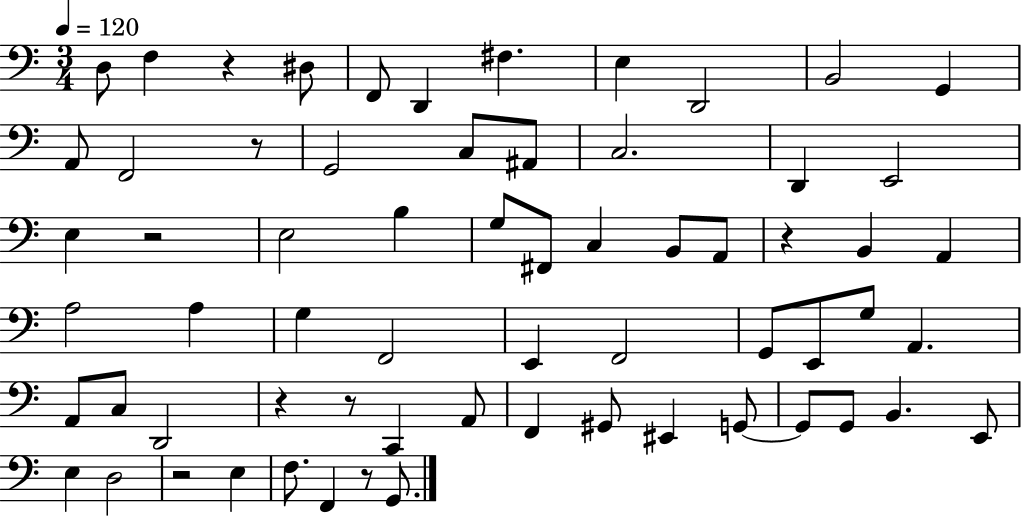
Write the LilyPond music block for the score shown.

{
  \clef bass
  \numericTimeSignature
  \time 3/4
  \key c \major
  \tempo 4 = 120
  d8 f4 r4 dis8 | f,8 d,4 fis4. | e4 d,2 | b,2 g,4 | \break a,8 f,2 r8 | g,2 c8 ais,8 | c2. | d,4 e,2 | \break e4 r2 | e2 b4 | g8 fis,8 c4 b,8 a,8 | r4 b,4 a,4 | \break a2 a4 | g4 f,2 | e,4 f,2 | g,8 e,8 g8 a,4. | \break a,8 c8 d,2 | r4 r8 c,4 a,8 | f,4 gis,8 eis,4 g,8~ | g,8 g,8 b,4. e,8 | \break e4 d2 | r2 e4 | f8. f,4 r8 g,8. | \bar "|."
}